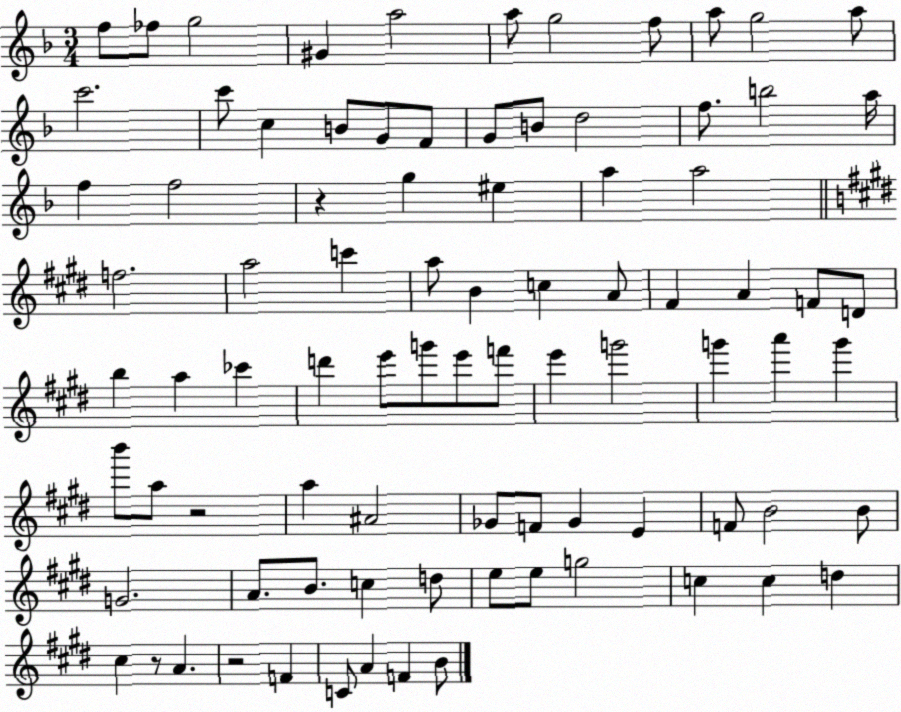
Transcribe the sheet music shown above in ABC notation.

X:1
T:
M:3/4
L:1/8
K:F
f _f g4 | ^G2 a4 | a g4 f | a g4 a |
c'6 | c' c2 =B G F | G =B d4 | f3/2 =b4 a/2 |
f2 f4 | z2 g2 ^e2 | a2 a4 ||
K:E
=f6 | a4 =c'2 | a B2 =c2 A | F2 A2 =F =D |
b2 a2 _c'2 | =d'2 e' =g' e' =f' | e'2 =g'4 | =g'2 a'2 =g'2 |
b' a z4 | a2 ^A4 | _G =F _G2 E2 | =F B4 B |
=G6 | A3/2 B3/2 =c2 =d | e e =g4 | =c2 =c2 =d2 |
c2 z A3 | z4 =F2 | =C A2 =F2 B |]